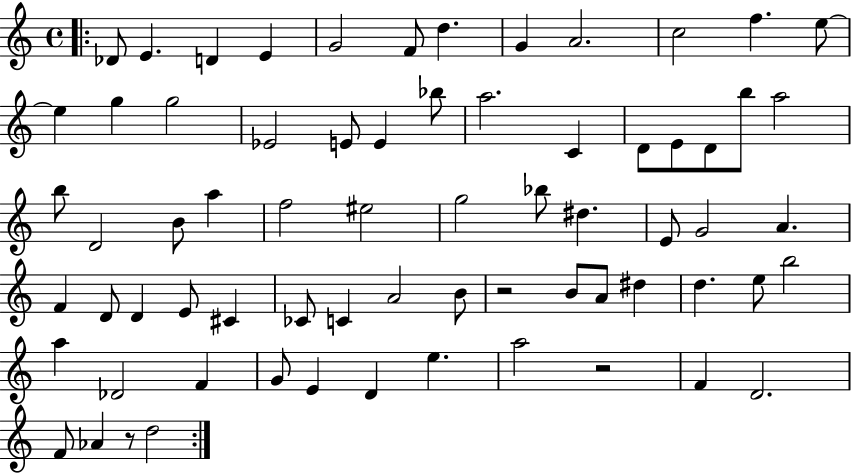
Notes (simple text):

Db4/e E4/q. D4/q E4/q G4/h F4/e D5/q. G4/q A4/h. C5/h F5/q. E5/e E5/q G5/q G5/h Eb4/h E4/e E4/q Bb5/e A5/h. C4/q D4/e E4/e D4/e B5/e A5/h B5/e D4/h B4/e A5/q F5/h E#5/h G5/h Bb5/e D#5/q. E4/e G4/h A4/q. F4/q D4/e D4/q E4/e C#4/q Cb4/e C4/q A4/h B4/e R/h B4/e A4/e D#5/q D5/q. E5/e B5/h A5/q Db4/h F4/q G4/e E4/q D4/q E5/q. A5/h R/h F4/q D4/h. F4/e Ab4/q R/e D5/h